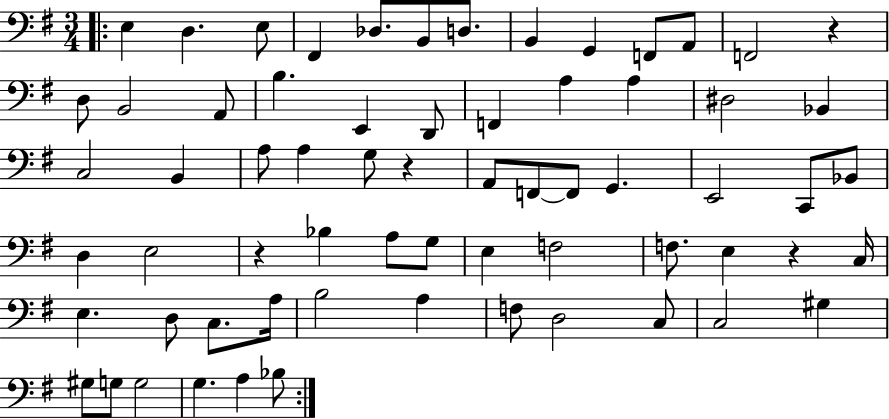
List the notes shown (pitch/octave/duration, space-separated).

E3/q D3/q. E3/e F#2/q Db3/e. B2/e D3/e. B2/q G2/q F2/e A2/e F2/h R/q D3/e B2/h A2/e B3/q. E2/q D2/e F2/q A3/q A3/q D#3/h Bb2/q C3/h B2/q A3/e A3/q G3/e R/q A2/e F2/e F2/e G2/q. E2/h C2/e Bb2/e D3/q E3/h R/q Bb3/q A3/e G3/e E3/q F3/h F3/e. E3/q R/q C3/s E3/q. D3/e C3/e. A3/s B3/h A3/q F3/e D3/h C3/e C3/h G#3/q G#3/e G3/e G3/h G3/q. A3/q Bb3/e